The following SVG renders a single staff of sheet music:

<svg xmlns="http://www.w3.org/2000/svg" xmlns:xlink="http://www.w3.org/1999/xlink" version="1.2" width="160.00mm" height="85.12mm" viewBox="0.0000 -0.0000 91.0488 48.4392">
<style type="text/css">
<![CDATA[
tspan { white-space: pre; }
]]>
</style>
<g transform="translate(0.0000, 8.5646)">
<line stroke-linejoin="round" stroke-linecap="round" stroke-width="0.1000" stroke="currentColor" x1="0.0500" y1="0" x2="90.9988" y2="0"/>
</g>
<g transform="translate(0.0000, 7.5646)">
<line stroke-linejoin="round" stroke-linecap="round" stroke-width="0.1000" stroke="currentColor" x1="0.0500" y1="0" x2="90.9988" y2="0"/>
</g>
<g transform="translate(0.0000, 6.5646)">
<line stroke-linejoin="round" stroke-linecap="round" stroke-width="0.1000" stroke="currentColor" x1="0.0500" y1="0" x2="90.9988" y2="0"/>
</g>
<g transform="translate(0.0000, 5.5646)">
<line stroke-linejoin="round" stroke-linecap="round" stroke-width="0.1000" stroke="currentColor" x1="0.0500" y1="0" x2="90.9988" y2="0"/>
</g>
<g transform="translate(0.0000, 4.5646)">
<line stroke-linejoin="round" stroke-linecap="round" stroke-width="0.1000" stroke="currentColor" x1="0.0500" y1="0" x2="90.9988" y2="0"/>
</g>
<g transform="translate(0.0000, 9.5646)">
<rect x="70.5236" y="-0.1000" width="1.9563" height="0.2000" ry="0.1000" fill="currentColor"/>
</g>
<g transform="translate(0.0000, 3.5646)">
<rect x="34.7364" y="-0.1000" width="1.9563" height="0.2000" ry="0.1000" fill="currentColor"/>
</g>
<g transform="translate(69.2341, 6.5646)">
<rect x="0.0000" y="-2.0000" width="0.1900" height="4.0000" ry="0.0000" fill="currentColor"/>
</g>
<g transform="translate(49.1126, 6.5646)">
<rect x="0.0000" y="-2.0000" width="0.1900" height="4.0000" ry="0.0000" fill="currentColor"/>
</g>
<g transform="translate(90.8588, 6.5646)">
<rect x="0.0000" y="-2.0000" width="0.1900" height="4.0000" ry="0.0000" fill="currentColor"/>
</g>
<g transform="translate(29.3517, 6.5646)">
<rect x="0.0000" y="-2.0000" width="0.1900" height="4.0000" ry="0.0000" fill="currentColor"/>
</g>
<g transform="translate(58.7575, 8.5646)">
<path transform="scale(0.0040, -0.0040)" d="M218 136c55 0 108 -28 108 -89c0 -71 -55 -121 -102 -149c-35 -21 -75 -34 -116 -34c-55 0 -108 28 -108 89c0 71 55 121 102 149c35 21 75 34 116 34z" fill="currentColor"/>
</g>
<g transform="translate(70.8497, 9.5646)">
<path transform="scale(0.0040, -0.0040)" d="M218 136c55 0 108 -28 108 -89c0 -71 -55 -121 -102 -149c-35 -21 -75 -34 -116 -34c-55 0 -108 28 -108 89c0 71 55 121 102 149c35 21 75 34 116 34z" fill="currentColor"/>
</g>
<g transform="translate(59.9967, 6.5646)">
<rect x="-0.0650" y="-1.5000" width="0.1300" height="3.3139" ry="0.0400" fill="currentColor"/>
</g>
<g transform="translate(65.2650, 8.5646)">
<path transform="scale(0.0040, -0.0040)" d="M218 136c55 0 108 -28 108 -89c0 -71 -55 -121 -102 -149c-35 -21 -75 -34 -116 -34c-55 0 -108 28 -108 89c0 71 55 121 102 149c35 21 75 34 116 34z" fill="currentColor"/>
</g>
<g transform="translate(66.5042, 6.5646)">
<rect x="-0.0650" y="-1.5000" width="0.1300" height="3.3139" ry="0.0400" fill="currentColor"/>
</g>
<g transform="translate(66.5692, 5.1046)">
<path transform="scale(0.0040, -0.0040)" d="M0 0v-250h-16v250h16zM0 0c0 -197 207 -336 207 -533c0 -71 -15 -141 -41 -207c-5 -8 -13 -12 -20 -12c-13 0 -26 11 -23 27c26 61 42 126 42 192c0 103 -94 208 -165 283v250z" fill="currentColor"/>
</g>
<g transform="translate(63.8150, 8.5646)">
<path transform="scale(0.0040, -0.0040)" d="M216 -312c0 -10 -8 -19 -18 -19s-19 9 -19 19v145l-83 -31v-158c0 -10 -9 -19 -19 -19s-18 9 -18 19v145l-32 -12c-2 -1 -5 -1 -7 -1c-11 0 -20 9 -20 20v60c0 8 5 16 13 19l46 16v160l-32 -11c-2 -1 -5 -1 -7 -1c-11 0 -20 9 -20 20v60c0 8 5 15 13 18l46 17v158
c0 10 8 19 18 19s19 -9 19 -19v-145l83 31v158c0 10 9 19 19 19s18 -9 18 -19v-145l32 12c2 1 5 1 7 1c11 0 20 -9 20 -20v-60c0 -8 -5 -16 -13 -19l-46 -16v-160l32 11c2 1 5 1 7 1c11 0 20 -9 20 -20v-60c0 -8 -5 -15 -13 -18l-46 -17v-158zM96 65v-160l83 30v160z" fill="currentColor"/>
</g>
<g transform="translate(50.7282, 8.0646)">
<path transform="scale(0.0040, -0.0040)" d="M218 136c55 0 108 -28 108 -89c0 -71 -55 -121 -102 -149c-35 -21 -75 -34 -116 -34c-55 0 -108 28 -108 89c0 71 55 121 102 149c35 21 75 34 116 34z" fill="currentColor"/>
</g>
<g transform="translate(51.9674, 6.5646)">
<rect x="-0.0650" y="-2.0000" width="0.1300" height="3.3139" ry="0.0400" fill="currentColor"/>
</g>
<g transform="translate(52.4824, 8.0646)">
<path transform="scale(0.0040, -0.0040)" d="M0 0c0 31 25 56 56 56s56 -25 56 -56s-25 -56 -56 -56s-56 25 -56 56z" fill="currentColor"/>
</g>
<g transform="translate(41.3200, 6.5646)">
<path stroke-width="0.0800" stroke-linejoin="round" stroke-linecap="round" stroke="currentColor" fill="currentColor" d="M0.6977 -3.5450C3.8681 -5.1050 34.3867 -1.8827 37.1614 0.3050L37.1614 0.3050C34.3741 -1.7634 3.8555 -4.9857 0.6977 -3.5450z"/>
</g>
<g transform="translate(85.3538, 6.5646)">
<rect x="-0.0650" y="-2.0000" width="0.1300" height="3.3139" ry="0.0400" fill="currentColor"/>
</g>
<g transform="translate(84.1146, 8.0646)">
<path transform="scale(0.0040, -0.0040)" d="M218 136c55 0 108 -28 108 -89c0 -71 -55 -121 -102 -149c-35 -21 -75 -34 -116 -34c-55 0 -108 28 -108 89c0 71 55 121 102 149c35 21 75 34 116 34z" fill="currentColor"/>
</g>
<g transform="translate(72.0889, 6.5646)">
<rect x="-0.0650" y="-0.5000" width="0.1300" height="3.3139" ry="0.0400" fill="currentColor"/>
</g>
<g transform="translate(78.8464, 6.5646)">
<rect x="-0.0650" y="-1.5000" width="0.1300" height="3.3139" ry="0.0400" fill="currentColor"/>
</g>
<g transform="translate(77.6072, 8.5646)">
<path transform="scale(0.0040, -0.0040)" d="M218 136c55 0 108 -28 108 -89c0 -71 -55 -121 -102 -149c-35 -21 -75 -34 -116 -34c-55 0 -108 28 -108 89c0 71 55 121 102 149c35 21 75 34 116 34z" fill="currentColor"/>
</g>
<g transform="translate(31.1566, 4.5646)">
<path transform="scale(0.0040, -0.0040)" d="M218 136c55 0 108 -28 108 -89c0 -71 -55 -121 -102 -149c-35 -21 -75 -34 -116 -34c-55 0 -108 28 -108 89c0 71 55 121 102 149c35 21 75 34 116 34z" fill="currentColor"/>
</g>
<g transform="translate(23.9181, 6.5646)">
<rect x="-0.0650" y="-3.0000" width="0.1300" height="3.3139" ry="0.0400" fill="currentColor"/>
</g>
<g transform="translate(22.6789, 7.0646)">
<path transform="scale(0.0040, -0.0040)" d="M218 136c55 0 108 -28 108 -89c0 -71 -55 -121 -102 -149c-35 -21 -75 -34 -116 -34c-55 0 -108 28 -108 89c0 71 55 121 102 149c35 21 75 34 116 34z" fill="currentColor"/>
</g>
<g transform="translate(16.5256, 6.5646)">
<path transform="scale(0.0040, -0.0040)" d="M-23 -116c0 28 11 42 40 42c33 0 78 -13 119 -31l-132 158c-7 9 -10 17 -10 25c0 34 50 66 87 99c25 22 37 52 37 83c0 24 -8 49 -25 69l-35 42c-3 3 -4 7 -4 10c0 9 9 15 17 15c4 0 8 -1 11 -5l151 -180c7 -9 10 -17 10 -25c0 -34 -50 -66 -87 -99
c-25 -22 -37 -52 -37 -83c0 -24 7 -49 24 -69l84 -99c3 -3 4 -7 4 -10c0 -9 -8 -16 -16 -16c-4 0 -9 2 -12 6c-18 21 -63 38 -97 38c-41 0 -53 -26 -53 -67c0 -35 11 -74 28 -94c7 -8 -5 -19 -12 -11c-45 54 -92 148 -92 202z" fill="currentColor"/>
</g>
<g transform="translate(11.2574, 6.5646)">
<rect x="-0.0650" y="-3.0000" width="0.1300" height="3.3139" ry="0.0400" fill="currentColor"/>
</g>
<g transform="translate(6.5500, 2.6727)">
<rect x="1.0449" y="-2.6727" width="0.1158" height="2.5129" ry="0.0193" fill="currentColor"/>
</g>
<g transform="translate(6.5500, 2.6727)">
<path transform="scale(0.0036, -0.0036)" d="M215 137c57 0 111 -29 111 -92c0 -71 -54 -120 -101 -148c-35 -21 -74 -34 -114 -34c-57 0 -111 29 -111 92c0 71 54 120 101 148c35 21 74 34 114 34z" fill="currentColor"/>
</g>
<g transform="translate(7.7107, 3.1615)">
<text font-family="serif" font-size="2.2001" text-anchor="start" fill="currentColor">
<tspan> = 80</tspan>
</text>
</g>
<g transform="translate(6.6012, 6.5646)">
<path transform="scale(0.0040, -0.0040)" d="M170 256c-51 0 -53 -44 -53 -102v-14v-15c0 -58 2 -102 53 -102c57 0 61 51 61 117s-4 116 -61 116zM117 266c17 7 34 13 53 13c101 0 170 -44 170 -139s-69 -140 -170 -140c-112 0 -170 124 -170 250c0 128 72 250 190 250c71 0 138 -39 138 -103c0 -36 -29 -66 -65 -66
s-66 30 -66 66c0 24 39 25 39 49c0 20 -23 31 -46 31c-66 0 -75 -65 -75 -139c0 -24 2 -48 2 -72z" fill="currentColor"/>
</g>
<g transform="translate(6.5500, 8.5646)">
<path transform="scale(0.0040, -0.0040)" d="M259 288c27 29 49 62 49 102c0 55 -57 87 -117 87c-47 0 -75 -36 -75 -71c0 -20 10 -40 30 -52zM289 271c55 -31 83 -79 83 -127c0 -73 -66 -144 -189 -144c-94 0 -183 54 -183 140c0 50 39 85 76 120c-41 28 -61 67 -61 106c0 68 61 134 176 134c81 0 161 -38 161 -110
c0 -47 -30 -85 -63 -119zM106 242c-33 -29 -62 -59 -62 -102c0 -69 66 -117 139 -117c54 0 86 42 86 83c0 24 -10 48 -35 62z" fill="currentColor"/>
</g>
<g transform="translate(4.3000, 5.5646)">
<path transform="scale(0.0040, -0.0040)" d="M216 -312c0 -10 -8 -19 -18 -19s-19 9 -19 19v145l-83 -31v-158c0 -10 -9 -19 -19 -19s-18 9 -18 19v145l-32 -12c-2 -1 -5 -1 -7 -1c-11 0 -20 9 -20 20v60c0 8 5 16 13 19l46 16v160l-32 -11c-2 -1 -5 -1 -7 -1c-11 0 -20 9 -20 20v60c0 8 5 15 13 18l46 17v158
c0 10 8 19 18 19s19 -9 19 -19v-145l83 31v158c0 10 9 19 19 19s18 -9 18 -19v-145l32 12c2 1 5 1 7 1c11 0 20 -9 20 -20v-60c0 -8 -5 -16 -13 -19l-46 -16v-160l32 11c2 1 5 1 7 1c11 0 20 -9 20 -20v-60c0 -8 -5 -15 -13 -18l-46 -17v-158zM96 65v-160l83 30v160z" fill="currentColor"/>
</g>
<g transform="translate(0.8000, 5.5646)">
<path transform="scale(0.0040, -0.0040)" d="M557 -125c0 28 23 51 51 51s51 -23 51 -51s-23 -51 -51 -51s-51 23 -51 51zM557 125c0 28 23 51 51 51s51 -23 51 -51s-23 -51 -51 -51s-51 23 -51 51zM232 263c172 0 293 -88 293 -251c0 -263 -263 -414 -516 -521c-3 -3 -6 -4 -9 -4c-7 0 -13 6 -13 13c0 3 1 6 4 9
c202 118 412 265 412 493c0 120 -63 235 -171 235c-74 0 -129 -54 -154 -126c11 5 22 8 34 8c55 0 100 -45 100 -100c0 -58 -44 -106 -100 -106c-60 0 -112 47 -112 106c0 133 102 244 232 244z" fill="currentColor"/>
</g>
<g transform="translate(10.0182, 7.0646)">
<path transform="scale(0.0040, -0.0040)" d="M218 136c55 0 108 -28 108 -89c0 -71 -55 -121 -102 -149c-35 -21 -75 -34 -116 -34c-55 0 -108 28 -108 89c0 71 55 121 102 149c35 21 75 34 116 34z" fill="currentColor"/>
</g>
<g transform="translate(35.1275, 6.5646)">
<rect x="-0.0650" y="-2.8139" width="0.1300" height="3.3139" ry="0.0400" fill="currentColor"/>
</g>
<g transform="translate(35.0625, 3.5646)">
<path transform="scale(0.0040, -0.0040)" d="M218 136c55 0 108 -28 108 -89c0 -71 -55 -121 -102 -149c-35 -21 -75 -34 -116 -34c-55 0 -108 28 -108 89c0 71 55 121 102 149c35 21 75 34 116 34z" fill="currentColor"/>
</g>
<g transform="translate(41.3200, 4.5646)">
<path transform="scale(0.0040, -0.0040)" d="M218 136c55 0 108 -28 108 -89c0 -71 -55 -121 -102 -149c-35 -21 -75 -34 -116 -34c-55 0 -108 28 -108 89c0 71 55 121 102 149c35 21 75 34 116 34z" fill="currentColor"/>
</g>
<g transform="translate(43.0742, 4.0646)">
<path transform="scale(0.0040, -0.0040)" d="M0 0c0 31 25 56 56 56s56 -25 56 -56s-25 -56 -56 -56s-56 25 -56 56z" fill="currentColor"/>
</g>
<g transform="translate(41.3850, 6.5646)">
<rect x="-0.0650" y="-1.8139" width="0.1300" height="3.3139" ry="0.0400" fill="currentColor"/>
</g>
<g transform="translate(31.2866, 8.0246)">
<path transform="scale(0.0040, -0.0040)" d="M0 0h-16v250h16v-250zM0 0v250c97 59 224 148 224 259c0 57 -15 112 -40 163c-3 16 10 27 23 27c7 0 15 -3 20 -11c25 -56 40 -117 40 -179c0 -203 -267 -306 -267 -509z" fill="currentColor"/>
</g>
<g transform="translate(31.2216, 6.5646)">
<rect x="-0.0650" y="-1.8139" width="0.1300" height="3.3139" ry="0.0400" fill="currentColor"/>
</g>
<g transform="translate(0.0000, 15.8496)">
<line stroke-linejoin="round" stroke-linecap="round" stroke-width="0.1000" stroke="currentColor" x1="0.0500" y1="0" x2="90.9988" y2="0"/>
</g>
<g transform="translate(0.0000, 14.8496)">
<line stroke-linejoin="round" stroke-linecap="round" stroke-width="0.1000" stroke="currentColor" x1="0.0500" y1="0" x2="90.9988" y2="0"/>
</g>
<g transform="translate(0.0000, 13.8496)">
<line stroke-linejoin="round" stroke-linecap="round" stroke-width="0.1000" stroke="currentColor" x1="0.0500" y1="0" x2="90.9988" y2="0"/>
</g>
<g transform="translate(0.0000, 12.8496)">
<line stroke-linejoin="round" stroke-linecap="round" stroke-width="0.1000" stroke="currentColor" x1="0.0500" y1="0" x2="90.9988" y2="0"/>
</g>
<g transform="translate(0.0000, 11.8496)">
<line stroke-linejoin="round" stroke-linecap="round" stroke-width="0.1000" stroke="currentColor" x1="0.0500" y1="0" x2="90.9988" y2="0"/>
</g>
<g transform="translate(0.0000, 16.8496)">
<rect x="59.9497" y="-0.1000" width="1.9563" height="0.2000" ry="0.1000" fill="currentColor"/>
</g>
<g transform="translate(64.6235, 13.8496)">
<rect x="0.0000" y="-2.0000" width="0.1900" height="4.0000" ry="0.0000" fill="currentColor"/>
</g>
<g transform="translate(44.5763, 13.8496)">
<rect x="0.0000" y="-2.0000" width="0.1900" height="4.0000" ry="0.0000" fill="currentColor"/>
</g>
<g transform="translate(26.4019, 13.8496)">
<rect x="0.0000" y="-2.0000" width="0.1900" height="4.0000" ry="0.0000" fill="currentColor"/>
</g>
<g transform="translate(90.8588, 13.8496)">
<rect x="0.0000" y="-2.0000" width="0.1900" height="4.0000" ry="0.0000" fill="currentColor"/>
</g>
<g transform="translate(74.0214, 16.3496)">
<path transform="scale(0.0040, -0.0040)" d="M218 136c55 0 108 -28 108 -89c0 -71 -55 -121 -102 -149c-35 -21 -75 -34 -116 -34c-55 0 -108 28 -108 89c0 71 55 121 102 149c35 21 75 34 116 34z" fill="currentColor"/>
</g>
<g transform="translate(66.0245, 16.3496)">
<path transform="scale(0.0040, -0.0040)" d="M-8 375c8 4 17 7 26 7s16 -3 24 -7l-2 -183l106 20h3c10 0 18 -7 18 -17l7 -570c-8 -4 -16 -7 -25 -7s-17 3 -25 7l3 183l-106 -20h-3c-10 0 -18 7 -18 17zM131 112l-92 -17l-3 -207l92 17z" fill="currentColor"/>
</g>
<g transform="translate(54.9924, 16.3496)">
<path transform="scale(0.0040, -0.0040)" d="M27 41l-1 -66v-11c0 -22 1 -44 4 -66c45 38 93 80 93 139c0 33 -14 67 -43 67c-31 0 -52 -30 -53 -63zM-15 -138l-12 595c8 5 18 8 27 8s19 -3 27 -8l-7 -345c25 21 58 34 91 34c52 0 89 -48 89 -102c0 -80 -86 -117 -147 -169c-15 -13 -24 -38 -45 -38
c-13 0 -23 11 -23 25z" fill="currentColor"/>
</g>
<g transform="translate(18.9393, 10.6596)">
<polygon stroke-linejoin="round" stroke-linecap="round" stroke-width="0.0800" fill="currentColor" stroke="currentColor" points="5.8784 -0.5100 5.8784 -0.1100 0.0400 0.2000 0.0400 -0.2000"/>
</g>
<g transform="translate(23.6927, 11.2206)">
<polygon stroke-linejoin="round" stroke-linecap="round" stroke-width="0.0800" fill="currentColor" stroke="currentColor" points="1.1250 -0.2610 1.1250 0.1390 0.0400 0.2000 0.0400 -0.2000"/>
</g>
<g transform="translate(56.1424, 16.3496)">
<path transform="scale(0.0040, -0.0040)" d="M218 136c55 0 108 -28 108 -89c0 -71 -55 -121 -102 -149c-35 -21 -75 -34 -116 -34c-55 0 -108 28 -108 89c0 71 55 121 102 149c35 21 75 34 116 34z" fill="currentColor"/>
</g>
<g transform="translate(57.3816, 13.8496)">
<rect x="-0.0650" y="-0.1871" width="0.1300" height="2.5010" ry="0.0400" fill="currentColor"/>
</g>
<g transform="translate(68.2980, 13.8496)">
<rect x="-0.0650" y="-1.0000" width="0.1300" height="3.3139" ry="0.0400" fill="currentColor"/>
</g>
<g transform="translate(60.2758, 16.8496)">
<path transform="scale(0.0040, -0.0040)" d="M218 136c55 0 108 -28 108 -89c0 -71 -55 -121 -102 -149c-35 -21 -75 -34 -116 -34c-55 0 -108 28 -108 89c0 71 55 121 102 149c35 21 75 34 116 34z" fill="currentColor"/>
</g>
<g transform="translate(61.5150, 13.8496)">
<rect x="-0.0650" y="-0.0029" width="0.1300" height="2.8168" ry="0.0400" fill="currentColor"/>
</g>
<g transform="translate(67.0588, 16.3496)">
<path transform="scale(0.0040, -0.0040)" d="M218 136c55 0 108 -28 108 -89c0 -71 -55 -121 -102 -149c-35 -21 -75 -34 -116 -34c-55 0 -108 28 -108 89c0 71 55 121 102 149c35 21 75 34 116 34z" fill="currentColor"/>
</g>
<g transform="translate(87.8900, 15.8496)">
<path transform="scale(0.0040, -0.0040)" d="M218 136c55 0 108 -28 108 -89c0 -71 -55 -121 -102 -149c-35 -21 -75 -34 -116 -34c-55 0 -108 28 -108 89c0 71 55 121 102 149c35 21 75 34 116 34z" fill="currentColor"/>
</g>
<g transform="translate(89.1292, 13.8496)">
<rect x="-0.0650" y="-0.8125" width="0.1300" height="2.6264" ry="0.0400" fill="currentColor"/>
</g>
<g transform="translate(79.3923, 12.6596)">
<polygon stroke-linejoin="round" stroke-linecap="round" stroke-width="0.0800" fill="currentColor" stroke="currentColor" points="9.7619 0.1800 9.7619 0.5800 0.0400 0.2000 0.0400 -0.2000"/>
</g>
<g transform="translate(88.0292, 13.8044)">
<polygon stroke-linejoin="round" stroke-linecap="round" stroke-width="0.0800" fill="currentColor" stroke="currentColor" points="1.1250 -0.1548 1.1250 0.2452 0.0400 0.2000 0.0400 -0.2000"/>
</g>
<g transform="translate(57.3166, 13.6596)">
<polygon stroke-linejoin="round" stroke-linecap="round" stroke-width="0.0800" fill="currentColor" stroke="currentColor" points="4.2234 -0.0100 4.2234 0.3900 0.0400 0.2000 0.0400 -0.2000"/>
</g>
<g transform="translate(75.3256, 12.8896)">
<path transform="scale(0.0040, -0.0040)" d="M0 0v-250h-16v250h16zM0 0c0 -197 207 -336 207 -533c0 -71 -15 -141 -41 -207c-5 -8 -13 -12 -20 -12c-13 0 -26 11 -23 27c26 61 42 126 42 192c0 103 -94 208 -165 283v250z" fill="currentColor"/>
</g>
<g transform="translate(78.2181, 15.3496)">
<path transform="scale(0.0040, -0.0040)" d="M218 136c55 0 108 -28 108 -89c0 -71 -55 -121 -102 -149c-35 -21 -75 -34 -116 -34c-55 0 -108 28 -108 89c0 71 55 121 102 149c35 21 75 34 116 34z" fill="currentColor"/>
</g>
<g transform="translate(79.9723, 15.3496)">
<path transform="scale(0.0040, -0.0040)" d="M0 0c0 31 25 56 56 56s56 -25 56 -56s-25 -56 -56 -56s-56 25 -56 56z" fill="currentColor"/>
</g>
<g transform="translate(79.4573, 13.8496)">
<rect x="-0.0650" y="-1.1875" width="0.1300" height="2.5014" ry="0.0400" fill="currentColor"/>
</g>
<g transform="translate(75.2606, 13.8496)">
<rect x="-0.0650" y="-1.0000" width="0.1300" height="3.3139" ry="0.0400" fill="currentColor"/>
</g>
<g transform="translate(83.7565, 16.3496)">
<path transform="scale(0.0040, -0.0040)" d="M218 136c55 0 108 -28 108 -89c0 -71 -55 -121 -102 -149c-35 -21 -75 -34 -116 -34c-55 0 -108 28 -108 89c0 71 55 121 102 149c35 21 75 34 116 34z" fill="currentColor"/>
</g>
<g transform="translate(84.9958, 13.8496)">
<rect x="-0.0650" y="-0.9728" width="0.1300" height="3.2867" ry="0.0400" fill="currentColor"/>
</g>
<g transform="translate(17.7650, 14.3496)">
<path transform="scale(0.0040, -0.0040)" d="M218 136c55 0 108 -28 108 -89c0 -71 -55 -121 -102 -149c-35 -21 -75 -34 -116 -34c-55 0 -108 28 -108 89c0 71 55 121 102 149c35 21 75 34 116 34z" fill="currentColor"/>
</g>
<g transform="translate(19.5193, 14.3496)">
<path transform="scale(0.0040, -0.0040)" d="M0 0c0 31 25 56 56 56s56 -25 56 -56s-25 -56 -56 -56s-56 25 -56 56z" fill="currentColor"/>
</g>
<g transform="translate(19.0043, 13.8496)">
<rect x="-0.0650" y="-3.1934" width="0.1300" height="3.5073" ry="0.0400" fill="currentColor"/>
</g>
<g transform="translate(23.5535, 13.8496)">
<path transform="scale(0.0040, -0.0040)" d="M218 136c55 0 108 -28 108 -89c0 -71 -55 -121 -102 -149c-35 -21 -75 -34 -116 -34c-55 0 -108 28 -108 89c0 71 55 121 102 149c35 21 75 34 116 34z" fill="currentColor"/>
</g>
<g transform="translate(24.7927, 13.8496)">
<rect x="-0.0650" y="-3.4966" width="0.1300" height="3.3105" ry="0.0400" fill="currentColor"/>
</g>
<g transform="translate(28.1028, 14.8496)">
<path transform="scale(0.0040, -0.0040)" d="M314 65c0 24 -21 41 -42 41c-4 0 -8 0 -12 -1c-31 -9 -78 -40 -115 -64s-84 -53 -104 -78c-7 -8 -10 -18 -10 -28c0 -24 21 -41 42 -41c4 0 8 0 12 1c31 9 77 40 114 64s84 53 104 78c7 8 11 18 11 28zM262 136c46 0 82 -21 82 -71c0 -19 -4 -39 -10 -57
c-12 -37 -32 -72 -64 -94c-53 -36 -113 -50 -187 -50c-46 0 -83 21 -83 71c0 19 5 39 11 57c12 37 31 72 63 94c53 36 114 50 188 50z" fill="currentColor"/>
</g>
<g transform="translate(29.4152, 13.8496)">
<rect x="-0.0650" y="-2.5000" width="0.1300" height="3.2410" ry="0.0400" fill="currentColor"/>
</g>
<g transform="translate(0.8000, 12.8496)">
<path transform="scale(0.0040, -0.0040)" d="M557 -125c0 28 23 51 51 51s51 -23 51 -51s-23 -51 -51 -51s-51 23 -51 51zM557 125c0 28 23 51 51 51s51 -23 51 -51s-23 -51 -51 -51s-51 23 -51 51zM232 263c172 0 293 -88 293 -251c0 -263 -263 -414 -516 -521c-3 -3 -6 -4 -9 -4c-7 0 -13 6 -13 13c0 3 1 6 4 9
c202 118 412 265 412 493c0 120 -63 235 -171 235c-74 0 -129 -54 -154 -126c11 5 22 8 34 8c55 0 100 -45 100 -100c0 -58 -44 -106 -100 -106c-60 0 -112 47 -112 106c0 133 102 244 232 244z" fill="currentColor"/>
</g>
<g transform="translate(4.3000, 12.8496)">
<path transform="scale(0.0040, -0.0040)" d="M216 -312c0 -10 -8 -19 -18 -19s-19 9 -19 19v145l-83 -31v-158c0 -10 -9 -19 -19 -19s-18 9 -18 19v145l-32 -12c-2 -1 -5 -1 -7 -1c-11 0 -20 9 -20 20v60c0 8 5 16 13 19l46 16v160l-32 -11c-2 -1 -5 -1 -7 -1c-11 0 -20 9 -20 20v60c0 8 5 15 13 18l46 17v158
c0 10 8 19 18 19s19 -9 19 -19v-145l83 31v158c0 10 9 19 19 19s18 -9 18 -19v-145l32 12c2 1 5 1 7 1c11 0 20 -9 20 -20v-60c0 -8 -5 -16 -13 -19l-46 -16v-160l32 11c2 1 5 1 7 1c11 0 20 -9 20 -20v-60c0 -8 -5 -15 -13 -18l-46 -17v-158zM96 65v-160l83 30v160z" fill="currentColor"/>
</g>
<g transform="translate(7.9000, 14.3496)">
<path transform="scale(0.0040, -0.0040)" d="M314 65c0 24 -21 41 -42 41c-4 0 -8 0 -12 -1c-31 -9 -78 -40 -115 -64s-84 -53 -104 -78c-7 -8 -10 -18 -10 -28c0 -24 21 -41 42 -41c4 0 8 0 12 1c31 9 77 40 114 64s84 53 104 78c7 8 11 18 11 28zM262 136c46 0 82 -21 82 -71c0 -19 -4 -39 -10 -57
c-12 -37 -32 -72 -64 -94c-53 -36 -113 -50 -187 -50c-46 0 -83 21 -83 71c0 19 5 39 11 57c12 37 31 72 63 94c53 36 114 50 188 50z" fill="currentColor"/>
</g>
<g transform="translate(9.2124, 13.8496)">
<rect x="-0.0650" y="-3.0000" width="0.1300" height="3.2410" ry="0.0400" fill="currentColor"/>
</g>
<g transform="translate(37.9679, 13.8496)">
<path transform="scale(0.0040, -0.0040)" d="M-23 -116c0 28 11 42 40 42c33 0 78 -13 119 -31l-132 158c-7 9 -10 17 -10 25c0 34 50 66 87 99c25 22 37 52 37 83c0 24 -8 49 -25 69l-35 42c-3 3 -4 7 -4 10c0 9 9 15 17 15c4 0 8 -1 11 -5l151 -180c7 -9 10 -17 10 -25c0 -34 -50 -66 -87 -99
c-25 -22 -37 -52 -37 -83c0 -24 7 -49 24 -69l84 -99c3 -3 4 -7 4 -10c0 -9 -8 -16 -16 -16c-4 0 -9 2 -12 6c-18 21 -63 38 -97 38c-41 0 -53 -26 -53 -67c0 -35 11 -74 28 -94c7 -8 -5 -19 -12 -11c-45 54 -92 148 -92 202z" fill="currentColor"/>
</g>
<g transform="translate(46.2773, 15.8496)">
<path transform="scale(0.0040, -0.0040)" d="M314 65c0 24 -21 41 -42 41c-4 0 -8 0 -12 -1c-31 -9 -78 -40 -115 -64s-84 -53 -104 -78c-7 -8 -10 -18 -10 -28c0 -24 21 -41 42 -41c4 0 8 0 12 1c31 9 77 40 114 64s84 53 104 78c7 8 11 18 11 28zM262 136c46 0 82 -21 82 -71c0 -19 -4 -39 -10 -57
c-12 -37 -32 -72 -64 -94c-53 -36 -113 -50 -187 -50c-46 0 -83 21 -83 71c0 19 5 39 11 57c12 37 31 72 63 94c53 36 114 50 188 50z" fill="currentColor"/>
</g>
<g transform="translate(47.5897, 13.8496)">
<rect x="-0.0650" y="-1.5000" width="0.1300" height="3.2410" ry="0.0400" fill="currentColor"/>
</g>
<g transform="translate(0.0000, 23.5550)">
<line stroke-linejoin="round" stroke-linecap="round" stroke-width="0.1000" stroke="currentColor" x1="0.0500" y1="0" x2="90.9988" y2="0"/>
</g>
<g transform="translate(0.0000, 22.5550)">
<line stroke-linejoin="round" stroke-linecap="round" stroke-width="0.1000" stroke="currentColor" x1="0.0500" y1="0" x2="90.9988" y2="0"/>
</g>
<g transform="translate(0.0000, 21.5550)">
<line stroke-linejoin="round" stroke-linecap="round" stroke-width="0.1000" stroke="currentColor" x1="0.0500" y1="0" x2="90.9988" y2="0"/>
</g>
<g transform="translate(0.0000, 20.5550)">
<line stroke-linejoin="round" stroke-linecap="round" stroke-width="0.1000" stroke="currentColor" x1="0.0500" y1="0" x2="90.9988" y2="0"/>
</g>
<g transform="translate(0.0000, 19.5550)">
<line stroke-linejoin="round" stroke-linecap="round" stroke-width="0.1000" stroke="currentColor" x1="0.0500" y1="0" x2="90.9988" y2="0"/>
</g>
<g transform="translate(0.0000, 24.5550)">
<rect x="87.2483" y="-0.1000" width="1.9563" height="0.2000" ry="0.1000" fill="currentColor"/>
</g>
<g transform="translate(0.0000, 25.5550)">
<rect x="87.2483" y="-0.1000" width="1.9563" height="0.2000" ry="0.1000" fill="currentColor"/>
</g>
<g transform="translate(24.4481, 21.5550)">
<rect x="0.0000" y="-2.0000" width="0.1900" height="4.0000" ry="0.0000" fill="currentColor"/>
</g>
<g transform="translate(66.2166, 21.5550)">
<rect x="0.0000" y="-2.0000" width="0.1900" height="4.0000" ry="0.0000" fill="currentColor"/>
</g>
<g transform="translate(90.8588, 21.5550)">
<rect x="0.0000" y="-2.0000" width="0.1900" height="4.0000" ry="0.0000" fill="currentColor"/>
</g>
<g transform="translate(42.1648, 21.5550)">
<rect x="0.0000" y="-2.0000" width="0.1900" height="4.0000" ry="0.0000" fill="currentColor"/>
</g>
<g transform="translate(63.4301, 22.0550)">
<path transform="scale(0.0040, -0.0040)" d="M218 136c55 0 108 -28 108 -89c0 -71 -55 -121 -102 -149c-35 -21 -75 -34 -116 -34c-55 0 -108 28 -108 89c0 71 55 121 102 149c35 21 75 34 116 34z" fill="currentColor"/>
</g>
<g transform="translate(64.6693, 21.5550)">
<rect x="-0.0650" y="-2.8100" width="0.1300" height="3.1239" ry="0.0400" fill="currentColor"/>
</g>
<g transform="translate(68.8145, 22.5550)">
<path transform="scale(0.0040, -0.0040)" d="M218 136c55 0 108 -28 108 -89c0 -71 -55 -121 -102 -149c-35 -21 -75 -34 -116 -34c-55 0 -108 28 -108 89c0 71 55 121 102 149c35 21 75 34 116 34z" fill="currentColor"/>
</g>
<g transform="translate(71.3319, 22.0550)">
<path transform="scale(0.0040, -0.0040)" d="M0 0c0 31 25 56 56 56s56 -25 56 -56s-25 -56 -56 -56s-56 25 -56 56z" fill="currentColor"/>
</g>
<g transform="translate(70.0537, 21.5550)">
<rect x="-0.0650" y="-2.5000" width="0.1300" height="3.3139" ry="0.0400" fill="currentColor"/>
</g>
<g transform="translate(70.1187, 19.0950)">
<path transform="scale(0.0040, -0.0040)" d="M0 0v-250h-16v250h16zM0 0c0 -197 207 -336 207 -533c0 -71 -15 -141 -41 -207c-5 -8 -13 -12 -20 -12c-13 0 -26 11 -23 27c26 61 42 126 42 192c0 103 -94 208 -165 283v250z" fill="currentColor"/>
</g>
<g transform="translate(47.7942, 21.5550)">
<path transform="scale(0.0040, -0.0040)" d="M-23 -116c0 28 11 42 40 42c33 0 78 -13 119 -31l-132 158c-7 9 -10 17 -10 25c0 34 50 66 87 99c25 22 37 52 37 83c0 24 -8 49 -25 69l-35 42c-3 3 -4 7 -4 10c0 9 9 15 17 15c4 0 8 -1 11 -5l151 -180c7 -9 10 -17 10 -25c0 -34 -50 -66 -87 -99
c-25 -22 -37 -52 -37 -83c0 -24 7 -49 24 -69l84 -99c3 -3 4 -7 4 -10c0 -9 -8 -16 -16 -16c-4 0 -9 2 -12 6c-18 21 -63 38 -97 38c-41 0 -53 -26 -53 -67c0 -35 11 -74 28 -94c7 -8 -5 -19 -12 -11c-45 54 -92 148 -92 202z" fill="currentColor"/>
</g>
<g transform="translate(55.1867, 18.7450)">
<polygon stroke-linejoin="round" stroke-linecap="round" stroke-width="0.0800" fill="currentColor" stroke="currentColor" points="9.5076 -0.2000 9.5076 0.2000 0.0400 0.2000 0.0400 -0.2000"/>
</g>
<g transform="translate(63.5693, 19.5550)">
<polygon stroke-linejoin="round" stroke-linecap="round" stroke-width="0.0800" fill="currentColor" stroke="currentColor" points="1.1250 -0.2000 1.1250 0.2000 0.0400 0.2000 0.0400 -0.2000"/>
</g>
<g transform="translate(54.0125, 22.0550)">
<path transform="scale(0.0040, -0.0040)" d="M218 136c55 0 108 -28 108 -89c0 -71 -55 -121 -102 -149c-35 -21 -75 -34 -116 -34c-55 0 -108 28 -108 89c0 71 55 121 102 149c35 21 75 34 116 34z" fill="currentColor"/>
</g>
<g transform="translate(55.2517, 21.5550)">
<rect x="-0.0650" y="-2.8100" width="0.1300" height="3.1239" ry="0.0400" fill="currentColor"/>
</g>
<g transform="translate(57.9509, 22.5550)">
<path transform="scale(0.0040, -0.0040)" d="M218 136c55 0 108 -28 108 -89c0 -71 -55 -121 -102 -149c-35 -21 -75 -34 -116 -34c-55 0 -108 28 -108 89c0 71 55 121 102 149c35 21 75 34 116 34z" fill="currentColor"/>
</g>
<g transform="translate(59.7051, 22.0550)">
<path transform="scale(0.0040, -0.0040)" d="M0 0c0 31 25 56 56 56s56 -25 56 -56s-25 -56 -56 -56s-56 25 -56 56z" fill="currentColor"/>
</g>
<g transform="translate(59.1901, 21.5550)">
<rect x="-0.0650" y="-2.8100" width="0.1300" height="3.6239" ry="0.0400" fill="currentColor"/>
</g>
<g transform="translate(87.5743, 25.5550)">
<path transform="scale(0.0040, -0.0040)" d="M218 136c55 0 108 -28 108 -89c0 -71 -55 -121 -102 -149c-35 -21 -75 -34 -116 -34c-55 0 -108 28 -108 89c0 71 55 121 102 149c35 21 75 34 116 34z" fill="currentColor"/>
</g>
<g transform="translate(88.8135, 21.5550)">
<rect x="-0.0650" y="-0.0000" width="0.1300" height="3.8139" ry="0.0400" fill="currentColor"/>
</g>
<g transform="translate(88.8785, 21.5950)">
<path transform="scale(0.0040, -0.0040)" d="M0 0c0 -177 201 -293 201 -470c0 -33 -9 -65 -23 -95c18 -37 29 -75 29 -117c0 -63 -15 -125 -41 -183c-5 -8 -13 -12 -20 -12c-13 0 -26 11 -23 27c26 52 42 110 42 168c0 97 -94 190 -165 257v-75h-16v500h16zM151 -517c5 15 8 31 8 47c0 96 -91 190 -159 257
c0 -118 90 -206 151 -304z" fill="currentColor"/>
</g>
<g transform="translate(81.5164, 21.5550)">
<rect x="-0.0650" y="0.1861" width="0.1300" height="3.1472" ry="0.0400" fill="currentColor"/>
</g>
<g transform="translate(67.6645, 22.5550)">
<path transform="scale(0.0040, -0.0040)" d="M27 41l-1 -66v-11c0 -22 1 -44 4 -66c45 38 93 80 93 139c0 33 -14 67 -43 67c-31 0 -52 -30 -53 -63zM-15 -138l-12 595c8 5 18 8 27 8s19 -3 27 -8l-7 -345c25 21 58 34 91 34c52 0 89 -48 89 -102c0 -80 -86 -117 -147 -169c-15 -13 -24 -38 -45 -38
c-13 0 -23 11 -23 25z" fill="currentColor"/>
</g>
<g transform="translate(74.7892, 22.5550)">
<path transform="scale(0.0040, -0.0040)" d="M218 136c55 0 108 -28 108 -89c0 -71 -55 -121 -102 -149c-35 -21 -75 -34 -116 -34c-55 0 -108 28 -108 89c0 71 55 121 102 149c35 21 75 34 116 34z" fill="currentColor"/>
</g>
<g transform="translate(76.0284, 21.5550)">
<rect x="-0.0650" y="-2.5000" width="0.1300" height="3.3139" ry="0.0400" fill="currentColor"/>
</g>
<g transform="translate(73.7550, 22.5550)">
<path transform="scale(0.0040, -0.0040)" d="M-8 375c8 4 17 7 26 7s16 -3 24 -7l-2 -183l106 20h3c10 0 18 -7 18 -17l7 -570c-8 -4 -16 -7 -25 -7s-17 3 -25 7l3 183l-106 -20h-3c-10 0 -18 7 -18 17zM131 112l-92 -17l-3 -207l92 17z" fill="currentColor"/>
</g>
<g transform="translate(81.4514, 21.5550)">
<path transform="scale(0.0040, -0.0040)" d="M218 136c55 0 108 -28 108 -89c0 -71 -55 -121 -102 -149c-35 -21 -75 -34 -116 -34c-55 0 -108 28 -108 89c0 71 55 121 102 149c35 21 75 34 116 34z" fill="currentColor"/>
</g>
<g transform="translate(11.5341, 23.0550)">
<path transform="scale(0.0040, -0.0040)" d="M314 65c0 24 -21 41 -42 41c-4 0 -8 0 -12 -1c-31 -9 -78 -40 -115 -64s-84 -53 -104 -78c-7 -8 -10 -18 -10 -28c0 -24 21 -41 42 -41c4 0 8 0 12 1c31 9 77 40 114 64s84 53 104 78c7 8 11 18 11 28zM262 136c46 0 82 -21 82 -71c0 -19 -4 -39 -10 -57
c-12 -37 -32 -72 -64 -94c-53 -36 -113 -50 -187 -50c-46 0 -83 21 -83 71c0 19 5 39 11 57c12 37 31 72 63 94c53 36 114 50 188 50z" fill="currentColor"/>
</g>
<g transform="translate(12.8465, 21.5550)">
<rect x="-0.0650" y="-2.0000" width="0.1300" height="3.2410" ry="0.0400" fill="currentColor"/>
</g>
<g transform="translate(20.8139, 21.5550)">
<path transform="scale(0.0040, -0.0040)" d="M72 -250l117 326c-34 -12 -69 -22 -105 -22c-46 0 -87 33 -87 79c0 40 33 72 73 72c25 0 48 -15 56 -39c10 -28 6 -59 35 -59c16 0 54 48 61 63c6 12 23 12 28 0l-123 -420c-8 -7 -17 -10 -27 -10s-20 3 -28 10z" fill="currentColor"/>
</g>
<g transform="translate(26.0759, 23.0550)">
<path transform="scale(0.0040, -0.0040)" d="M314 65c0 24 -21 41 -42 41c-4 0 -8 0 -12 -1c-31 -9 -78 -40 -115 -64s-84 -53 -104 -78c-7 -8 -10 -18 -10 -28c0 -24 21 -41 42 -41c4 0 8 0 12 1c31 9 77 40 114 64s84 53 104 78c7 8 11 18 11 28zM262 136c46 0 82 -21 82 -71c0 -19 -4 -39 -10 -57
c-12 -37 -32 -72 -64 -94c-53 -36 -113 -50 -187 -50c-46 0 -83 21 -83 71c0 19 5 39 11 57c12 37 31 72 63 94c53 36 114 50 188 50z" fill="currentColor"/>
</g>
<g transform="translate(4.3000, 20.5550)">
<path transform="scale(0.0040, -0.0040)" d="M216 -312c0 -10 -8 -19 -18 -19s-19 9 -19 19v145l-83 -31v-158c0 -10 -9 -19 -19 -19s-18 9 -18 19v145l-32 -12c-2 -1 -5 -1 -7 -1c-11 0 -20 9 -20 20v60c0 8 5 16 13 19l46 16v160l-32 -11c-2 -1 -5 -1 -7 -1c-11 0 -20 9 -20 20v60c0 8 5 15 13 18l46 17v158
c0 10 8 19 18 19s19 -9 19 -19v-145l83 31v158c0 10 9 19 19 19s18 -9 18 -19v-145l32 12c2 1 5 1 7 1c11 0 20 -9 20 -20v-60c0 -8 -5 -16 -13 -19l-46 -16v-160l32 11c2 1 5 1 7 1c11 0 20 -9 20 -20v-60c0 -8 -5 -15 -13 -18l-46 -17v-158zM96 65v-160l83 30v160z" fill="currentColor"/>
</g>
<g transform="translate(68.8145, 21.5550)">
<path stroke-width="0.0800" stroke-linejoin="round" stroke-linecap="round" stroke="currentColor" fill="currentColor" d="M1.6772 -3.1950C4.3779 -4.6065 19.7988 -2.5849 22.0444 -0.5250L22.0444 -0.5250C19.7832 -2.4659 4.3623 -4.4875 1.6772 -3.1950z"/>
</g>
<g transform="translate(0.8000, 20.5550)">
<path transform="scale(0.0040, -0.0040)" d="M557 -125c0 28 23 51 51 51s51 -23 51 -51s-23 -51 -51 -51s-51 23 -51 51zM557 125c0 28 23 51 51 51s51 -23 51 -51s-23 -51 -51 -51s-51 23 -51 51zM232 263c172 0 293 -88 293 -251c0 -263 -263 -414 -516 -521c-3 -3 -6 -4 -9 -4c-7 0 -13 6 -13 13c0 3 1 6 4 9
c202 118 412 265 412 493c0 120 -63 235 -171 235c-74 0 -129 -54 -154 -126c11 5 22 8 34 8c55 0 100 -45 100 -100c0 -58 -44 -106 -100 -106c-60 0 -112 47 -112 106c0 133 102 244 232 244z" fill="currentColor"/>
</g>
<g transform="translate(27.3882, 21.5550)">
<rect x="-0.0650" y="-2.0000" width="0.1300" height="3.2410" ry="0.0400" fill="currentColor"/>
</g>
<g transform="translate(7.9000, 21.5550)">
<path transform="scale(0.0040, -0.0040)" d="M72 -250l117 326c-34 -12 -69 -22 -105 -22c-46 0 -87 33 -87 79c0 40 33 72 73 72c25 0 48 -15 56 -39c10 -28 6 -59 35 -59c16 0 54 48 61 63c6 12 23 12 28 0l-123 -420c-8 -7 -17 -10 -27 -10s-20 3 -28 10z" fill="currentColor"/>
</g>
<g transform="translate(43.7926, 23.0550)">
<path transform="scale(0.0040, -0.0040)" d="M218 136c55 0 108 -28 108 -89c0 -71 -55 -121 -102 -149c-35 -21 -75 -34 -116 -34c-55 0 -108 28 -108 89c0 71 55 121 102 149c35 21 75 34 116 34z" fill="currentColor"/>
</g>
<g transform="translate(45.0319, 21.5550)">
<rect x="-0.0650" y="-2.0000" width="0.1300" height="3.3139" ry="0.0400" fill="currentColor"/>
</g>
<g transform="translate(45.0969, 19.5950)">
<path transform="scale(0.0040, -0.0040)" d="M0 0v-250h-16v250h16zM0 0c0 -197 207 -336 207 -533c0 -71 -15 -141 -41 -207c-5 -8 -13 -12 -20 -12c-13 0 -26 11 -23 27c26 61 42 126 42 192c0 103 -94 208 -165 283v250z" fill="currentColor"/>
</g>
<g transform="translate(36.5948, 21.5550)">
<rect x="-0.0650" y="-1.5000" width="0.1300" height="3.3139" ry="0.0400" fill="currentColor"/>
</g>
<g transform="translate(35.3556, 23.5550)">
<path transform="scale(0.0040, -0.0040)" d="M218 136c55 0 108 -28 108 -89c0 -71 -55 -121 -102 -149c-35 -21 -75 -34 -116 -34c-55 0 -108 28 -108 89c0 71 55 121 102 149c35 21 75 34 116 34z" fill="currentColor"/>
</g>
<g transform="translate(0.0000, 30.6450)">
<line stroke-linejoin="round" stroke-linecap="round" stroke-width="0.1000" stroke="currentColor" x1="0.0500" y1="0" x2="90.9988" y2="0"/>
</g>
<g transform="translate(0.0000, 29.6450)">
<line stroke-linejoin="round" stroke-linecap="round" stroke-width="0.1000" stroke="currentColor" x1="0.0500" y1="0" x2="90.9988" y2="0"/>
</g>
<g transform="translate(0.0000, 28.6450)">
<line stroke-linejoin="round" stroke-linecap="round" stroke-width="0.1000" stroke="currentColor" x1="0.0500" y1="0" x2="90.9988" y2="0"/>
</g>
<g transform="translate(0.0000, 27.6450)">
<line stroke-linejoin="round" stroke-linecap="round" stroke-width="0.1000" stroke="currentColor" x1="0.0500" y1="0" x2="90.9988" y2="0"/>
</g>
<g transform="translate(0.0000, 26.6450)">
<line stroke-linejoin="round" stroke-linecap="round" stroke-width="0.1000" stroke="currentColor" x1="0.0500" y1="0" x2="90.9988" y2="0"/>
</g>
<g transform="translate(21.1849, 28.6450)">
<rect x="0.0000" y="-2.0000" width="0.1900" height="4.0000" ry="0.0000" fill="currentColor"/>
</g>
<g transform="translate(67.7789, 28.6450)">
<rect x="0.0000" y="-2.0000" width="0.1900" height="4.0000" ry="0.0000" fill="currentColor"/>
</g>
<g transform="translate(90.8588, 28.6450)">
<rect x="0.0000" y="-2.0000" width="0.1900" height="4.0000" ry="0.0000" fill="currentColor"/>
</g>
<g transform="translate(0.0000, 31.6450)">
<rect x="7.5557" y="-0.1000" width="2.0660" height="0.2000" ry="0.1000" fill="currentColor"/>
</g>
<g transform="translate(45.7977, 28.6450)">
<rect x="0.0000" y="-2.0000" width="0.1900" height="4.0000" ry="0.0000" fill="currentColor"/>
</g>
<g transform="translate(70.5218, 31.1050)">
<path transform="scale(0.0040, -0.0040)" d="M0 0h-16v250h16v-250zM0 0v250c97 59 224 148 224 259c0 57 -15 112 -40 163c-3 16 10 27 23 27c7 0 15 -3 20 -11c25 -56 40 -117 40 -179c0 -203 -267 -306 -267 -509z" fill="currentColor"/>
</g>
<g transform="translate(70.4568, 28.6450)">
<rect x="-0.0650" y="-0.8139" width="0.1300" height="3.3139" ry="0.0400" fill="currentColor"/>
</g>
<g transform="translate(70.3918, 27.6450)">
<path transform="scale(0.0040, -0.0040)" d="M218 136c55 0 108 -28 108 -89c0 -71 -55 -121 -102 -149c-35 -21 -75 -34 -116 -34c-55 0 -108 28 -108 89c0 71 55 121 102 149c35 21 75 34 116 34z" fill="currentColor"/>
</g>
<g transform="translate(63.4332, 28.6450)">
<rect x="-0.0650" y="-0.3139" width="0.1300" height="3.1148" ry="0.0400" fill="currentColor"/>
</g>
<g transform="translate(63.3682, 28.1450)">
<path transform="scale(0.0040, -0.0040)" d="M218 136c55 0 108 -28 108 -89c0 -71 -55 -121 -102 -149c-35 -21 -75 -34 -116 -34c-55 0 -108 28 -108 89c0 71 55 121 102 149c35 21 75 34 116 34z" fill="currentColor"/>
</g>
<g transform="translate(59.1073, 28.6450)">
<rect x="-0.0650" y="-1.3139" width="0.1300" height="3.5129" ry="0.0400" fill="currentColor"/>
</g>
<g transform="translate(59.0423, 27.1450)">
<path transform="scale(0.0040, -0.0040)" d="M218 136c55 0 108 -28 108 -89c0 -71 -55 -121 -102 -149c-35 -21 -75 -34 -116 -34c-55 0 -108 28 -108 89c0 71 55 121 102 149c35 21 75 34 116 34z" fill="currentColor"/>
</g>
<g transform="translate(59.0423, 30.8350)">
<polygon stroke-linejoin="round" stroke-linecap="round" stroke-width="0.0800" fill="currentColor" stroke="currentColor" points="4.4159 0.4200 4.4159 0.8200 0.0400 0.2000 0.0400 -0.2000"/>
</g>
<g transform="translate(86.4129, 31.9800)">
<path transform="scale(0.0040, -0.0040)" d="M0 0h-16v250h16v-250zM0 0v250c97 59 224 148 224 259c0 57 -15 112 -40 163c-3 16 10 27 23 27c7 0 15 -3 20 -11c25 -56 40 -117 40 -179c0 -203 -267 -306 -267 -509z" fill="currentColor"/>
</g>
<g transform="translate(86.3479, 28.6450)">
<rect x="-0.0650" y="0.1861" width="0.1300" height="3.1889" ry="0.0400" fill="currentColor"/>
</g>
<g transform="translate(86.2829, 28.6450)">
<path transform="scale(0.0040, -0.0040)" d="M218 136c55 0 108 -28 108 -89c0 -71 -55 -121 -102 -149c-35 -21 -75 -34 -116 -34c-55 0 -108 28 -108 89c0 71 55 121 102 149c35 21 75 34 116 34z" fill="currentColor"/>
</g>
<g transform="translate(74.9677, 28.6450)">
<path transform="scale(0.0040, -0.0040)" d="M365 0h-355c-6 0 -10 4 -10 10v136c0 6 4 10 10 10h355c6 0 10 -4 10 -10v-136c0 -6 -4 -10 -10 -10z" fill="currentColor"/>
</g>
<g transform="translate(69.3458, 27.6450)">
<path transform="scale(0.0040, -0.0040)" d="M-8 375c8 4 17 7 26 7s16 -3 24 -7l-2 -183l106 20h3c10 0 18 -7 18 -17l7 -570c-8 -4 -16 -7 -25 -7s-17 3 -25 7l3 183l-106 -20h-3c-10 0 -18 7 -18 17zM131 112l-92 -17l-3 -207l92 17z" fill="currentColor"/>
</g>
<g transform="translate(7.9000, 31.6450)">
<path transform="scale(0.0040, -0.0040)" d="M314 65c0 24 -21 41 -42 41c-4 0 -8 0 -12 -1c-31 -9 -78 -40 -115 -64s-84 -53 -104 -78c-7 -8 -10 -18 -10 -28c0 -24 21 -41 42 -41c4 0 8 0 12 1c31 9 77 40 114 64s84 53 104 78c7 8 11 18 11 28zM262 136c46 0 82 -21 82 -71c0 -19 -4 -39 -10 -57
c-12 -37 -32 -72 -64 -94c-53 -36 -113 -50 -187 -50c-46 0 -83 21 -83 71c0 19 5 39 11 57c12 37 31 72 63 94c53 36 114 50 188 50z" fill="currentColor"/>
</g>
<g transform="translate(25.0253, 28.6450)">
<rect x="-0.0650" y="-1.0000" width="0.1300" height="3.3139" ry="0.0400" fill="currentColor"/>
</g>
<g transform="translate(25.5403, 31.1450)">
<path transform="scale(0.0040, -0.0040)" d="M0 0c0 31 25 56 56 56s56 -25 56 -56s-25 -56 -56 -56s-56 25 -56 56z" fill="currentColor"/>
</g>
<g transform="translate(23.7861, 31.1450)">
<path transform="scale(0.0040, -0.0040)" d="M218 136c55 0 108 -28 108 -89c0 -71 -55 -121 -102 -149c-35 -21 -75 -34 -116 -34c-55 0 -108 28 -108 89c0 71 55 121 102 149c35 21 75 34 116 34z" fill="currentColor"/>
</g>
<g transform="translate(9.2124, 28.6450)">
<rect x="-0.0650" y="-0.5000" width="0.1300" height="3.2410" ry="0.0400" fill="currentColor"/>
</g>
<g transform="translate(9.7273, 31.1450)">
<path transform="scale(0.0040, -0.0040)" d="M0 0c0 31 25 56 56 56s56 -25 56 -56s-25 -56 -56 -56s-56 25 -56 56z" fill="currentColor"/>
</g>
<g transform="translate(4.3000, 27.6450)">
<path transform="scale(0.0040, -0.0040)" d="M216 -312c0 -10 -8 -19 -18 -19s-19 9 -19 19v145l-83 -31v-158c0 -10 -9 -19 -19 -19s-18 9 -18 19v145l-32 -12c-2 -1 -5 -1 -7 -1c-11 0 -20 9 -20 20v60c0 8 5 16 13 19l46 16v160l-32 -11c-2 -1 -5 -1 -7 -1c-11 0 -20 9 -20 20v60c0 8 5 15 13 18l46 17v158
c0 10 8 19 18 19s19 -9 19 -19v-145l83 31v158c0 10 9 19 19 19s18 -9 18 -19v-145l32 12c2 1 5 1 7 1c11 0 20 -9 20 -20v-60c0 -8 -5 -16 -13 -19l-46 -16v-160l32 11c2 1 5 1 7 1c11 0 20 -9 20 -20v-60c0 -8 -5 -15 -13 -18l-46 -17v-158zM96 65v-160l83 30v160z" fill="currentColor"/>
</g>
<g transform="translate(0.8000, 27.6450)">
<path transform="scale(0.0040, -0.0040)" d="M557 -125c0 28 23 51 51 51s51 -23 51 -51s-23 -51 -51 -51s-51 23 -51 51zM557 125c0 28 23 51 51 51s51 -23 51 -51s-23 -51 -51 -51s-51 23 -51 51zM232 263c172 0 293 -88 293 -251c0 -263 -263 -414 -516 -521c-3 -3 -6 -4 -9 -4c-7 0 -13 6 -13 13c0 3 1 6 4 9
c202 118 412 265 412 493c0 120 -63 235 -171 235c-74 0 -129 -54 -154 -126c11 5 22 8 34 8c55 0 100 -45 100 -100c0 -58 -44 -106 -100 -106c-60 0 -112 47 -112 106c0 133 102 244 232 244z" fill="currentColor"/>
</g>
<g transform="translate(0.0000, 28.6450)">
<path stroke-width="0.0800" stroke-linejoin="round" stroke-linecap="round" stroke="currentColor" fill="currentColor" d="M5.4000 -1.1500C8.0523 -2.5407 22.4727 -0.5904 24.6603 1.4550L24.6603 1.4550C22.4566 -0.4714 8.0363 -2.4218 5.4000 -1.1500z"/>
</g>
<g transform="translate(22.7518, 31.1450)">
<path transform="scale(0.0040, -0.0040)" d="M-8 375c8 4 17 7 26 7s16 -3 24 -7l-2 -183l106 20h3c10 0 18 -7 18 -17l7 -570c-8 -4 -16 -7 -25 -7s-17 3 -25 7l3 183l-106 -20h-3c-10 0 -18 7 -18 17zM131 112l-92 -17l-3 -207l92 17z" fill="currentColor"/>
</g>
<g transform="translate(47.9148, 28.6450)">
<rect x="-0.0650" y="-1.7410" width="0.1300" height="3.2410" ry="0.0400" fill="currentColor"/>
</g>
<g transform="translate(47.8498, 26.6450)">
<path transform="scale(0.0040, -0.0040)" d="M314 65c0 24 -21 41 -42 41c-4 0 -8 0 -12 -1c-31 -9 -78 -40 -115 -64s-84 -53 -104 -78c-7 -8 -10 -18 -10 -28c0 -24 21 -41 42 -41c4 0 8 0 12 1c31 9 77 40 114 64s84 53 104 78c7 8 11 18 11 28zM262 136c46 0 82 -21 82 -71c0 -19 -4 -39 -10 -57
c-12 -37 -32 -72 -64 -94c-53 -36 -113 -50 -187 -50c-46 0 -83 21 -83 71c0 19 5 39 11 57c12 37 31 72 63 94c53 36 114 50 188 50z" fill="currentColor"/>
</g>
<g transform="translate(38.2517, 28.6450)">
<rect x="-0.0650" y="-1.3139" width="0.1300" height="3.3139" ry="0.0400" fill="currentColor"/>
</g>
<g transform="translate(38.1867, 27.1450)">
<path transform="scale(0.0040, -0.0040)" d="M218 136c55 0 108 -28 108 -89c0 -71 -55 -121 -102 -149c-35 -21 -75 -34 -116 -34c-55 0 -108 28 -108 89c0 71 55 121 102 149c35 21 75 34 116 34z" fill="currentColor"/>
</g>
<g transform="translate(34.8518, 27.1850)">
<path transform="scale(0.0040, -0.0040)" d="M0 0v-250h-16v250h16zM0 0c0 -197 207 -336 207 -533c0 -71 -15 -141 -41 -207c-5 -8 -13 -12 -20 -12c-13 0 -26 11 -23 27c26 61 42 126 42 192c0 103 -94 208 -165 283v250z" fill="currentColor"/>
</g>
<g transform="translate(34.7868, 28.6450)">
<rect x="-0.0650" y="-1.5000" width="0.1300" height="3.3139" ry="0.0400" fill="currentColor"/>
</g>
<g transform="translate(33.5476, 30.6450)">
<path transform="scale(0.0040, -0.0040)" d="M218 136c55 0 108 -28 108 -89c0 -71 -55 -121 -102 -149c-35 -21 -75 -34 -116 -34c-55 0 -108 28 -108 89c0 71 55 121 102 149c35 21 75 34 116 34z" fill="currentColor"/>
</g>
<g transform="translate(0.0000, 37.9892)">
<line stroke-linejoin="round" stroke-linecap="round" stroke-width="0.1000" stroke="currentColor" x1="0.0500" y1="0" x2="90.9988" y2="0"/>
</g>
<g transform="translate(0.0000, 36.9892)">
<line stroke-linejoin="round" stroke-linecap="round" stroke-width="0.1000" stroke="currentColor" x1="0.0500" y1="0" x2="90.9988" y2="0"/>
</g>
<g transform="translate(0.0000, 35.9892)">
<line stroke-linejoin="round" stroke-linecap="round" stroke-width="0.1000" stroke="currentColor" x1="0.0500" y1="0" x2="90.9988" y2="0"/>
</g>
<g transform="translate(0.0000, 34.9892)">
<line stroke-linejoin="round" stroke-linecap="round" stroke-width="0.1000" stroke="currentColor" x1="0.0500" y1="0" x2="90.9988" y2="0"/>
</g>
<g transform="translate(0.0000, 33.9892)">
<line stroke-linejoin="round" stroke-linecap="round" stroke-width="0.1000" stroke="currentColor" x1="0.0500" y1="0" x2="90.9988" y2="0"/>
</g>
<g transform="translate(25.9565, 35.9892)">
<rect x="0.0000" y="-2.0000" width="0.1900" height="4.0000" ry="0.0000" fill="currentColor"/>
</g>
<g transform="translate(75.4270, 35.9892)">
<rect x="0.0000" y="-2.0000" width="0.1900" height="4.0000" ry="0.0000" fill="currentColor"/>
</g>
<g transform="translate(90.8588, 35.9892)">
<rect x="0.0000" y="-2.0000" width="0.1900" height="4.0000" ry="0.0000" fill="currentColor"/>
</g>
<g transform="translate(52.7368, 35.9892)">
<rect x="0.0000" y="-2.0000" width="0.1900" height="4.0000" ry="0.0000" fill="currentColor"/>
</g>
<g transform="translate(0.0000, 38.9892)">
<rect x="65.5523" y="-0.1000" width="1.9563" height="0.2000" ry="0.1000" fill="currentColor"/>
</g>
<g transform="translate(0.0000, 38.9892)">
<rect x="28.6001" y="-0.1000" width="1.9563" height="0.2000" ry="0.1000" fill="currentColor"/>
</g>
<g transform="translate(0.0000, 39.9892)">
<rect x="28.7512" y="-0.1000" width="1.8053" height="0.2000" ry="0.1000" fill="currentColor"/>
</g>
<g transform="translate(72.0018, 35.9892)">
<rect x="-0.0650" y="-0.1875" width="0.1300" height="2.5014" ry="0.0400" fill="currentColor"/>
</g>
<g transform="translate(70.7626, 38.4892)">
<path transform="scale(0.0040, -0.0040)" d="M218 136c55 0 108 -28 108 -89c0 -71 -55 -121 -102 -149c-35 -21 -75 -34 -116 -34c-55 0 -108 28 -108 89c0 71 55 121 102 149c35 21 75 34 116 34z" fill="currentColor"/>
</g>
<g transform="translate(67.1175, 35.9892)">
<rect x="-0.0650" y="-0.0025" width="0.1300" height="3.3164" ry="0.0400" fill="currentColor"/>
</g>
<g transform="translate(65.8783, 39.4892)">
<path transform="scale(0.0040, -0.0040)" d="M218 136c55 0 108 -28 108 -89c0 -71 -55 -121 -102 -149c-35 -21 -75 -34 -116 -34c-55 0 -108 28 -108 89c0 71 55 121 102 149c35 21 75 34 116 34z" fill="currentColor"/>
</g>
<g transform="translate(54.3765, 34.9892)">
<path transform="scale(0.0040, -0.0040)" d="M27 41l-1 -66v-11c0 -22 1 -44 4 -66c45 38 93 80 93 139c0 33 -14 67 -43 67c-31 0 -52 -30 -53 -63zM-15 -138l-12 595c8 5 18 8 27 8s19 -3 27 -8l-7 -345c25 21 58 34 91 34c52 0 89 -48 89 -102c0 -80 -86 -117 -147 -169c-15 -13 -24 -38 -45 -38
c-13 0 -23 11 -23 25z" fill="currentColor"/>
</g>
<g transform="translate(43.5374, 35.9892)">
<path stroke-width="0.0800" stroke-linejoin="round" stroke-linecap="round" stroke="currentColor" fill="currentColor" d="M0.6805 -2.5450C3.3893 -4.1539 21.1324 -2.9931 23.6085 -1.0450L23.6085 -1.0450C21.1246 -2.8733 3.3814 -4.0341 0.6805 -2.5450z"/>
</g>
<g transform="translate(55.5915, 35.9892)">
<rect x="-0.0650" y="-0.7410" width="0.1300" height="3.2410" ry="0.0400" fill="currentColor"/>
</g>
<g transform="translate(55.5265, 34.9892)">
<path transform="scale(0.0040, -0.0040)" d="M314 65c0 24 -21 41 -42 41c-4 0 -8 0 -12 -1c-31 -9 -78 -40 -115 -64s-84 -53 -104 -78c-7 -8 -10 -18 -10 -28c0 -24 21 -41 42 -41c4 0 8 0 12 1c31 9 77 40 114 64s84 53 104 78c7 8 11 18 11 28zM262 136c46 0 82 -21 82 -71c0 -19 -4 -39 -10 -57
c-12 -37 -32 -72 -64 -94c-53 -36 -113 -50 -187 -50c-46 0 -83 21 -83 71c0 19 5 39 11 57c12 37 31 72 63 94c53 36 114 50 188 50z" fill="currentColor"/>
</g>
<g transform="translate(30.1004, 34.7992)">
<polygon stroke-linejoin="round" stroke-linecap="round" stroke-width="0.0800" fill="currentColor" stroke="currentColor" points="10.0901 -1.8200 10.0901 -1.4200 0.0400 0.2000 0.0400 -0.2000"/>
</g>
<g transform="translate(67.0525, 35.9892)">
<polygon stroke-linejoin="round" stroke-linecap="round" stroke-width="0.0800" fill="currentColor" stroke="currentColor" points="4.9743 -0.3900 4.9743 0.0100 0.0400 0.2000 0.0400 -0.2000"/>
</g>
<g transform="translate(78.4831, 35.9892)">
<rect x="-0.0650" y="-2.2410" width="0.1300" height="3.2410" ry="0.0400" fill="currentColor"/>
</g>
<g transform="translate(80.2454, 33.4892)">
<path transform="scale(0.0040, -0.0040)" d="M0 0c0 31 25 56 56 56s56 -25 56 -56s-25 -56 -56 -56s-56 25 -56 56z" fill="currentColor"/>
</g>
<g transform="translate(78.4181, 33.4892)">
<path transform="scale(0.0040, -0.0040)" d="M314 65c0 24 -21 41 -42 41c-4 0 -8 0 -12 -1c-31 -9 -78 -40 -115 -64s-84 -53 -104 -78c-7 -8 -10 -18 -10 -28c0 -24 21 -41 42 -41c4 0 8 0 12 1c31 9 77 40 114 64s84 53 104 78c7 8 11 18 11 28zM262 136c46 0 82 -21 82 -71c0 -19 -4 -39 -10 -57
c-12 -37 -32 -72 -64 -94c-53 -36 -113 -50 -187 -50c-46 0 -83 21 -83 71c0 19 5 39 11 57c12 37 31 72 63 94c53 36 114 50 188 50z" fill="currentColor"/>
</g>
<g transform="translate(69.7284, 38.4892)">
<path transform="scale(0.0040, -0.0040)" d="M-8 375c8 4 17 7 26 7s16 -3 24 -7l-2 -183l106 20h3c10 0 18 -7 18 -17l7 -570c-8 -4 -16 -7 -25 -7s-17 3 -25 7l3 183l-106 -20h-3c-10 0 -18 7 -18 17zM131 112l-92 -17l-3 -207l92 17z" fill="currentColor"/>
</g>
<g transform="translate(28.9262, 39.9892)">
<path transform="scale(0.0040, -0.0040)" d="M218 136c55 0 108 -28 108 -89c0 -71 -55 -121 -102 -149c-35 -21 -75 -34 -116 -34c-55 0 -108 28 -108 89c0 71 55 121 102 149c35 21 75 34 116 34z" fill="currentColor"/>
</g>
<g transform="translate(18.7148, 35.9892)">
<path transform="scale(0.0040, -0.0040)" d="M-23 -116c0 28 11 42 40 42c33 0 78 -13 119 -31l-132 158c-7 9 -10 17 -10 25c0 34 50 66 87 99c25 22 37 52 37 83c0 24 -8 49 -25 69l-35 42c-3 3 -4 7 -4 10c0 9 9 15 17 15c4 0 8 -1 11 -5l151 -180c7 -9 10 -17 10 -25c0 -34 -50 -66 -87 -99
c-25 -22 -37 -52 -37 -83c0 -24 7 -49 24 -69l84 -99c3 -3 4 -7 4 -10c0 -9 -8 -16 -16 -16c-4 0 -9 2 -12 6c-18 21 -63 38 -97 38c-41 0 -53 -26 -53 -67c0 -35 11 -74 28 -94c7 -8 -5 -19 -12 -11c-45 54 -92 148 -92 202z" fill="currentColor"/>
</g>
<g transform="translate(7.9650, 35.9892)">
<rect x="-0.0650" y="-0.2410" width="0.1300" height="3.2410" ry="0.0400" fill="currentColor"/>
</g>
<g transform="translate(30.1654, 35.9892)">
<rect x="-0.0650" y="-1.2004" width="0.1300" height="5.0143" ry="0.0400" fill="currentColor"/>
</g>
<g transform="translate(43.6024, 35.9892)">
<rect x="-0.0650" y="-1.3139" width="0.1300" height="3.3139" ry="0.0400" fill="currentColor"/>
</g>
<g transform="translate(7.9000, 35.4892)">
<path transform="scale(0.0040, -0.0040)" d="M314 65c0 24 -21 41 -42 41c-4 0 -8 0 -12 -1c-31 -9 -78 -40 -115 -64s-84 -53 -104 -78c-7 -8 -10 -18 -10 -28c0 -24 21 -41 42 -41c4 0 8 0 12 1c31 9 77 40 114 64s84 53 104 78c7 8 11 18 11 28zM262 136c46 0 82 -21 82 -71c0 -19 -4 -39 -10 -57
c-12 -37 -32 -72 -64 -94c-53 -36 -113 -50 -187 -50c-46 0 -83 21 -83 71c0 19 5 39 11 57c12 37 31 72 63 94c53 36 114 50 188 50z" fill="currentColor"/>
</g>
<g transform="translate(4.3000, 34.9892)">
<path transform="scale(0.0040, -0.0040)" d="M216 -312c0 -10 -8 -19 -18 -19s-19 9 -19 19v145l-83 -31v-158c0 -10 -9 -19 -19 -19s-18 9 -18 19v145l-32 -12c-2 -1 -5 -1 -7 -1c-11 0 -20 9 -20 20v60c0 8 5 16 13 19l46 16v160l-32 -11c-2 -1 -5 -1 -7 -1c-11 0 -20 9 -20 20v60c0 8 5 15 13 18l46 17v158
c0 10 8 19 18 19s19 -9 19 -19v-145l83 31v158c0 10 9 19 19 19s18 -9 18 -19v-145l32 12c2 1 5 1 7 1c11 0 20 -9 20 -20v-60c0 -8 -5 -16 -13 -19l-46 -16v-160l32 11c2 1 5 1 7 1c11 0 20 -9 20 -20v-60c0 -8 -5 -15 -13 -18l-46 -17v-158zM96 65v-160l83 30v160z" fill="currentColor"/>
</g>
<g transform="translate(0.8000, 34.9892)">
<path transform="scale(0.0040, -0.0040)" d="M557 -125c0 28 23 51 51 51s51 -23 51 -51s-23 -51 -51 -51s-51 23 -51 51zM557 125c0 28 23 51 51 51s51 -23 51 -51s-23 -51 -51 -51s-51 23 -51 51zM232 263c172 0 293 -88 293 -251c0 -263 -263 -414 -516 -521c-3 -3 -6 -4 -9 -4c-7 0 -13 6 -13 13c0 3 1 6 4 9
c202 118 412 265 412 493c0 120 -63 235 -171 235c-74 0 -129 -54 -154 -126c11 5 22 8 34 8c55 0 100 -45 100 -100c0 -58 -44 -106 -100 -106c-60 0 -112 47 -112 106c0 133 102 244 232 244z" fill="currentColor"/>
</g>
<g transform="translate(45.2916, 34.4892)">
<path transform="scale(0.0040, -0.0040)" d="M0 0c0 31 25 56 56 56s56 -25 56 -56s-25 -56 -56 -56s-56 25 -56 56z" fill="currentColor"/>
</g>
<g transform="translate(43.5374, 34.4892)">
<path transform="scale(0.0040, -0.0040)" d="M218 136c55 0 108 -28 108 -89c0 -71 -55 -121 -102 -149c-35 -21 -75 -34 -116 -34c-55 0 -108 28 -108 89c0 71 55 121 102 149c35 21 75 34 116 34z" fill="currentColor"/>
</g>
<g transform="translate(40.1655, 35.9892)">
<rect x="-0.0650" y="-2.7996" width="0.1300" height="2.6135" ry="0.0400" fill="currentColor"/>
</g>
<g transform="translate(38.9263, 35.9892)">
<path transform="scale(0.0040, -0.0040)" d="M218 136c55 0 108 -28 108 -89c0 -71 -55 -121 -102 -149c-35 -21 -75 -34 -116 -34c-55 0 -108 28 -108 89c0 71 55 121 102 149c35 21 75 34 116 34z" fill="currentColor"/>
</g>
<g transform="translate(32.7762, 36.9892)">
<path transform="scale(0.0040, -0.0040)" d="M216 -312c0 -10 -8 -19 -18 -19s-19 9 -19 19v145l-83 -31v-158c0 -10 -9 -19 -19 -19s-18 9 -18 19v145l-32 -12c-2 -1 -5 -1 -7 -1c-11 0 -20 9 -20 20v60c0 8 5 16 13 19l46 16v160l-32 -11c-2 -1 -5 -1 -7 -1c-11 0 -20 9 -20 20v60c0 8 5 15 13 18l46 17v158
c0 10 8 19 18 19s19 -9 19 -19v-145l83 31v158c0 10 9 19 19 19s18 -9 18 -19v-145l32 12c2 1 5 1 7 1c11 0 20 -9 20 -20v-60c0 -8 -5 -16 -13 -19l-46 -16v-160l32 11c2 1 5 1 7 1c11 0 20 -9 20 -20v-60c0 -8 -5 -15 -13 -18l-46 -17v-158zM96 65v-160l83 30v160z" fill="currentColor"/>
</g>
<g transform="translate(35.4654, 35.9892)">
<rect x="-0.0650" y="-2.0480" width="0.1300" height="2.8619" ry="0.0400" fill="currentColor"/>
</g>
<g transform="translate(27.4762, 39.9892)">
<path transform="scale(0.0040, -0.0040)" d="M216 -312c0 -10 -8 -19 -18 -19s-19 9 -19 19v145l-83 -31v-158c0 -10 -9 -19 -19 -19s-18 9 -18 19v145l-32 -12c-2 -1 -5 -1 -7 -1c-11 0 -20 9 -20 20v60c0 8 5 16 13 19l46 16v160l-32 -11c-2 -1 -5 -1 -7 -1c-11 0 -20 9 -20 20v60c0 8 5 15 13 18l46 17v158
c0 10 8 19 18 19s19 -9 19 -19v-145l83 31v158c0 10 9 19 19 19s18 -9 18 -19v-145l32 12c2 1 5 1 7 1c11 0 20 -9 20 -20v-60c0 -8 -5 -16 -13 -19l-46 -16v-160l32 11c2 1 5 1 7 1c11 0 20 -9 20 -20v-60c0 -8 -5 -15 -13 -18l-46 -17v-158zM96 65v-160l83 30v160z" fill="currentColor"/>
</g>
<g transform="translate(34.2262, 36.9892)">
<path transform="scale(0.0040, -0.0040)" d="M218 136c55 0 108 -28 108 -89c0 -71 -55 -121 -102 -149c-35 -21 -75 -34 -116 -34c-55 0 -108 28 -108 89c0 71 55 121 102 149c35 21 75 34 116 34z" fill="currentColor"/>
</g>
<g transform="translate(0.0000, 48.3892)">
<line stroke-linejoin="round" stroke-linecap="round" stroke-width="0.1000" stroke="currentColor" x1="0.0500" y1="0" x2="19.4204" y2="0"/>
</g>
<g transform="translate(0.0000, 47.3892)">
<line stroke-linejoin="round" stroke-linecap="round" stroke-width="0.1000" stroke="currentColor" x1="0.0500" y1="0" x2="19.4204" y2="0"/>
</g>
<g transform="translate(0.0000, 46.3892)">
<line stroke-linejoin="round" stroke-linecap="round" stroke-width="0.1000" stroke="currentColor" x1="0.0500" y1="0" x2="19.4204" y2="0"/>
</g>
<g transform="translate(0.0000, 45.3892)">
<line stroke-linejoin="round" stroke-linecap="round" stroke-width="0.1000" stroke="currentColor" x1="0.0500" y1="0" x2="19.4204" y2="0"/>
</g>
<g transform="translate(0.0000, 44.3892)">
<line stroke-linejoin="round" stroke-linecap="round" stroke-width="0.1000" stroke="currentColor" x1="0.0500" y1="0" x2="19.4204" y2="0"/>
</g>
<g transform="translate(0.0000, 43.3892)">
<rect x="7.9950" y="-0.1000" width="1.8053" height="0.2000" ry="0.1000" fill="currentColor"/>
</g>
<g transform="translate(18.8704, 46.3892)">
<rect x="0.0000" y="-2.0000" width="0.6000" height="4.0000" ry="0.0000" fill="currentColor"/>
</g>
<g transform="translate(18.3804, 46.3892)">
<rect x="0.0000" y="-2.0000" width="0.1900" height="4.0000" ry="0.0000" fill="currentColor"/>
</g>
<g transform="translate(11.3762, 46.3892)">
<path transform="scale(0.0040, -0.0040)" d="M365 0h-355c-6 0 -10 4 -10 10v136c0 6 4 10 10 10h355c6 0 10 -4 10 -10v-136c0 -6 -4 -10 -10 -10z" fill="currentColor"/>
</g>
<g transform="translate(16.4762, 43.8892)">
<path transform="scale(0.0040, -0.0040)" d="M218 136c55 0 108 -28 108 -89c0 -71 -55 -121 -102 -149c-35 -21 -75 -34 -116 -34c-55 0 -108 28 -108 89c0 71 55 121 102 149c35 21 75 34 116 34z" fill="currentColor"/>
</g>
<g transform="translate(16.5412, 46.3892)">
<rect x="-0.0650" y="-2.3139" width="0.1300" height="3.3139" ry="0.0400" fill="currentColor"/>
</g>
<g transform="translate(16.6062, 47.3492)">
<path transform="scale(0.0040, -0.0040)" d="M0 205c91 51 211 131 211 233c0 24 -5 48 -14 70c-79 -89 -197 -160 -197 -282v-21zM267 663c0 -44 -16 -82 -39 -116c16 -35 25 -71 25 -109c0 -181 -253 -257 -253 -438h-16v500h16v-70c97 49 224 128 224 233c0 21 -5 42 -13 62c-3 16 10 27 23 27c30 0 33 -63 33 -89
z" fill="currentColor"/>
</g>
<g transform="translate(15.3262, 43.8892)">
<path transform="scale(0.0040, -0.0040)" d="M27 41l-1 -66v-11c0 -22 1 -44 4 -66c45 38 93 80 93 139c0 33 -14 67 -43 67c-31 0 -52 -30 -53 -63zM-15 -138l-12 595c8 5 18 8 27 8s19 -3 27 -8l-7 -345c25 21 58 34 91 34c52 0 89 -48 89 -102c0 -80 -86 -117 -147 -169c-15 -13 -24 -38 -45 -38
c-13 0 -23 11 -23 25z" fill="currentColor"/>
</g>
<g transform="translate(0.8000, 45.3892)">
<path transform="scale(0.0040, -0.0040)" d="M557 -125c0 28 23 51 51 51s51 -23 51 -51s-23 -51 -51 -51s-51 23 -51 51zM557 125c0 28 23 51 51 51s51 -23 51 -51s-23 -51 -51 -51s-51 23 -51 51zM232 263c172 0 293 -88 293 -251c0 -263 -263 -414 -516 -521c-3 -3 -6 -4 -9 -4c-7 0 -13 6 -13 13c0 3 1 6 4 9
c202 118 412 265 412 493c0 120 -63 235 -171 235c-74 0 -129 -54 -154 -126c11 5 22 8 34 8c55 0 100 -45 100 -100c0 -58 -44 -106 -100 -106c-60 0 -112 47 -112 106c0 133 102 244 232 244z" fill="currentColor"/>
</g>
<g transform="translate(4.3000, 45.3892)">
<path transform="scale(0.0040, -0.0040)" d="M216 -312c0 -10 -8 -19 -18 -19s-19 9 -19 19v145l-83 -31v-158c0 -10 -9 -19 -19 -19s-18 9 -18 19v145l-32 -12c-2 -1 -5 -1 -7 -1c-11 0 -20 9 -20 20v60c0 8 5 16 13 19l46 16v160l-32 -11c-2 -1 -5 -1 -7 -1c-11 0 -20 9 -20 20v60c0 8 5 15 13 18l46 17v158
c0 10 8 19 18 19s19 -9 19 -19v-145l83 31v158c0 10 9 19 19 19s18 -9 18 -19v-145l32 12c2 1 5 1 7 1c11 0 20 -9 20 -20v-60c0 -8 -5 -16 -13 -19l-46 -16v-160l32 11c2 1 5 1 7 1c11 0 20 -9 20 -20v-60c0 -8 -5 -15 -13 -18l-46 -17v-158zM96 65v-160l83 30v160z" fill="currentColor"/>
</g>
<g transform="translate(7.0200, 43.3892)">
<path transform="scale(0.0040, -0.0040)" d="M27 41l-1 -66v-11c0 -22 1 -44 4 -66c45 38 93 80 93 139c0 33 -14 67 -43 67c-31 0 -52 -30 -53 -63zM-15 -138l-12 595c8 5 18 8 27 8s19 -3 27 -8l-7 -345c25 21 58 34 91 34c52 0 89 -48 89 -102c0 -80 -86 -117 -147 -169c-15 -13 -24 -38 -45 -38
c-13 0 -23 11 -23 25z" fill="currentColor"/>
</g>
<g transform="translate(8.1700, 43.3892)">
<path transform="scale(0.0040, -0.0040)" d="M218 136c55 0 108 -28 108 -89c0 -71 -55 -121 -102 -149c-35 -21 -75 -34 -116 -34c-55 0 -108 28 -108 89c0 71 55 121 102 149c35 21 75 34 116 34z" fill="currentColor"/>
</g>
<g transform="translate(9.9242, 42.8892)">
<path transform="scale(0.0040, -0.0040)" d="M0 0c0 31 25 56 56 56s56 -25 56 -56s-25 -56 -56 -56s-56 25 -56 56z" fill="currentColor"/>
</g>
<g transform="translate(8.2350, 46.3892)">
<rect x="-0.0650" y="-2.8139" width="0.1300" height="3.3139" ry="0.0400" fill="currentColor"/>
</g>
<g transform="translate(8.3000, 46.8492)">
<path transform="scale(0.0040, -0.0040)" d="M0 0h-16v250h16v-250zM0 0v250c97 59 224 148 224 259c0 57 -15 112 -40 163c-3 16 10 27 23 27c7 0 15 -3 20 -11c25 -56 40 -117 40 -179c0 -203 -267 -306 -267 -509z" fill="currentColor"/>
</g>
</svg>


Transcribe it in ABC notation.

X:1
T:
M:6/8
L:1/8
Q:1/4=80
K:G clef=bass
C,2 z2 C,2 | A, C2 (A,3 | A,,3 G,,2 ^G,, | E,,2 G,,2) A,,2 |
C,4 C,3/2 D,/2 | B,,4 z2 | G,,4 _F,, E,, | =F,,2 =F,, A,,3/2 =F,, G,,/2 |
z A,,4 z | A,,4 G,,2 | A,, z2 C, B,,3/2 C,/2 | (_B,,3/2 =B,,2 D,2 C,,/2 |
E,,6 | =F,,3) G,, G,2 | A,4 G, E, | =F, z4 D, |
E,4 z2 | ^C,, ^B,, D, (G,3 | _F,4 D,,) =F,, | B,6 |
_C3/2 z4 _B,/2 |]